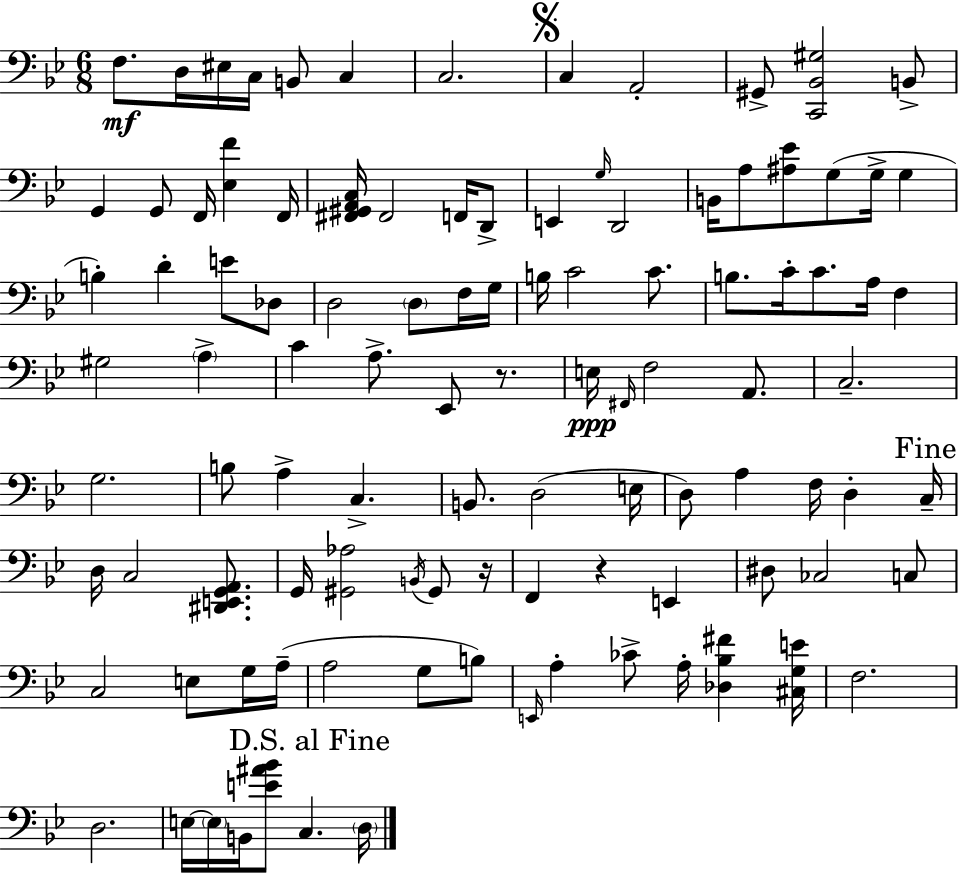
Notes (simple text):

F3/e. D3/s E#3/s C3/s B2/e C3/q C3/h. C3/q A2/h G#2/e [C2,Bb2,G#3]/h B2/e G2/q G2/e F2/s [Eb3,F4]/q F2/s [F#2,G#2,A2,C3]/s F#2/h F2/s D2/e E2/q {G3/s} D2/h B2/s A3/e [A#3,Eb4]/e G3/e G3/s G3/q B3/q D4/q E4/e Db3/e D3/h D3/e F3/s G3/s B3/s C4/h C4/e. B3/e. C4/s C4/e. A3/s F3/q G#3/h A3/q C4/q A3/e. Eb2/e R/e. E3/s {F#2/s} F3/h A2/e. C3/h. G3/h. B3/e A3/q C3/q. B2/e. D3/h E3/s D3/e A3/q F3/s D3/q C3/s D3/s C3/h [D#2,E2,G2,A2]/e. G2/s [G#2,Ab3]/h {B2/s} G#2/e R/s F2/q R/q E2/q D#3/e Cb3/h C3/e C3/h E3/e G3/s A3/s A3/h G3/e B3/e {E2/s} A3/q Cb4/e A3/s [Db3,Bb3,F#4]/q [C#3,G3,E4]/s F3/h. D3/h. E3/s E3/s B2/s [E4,A#4,Bb4]/e C3/q. D3/s